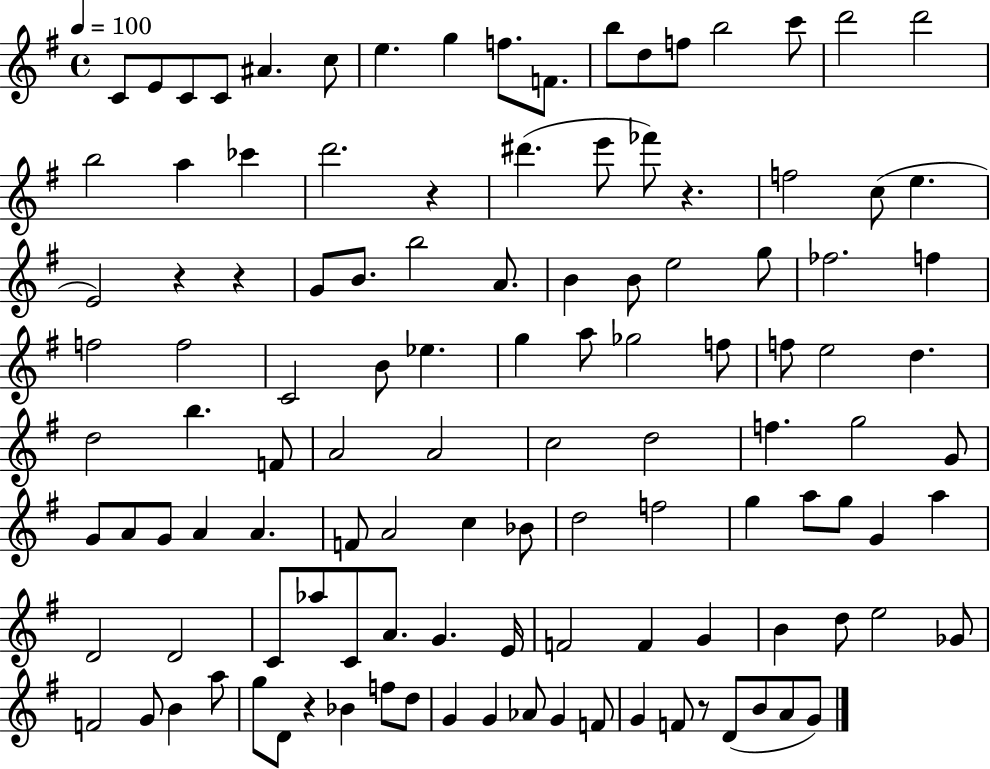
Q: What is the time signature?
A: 4/4